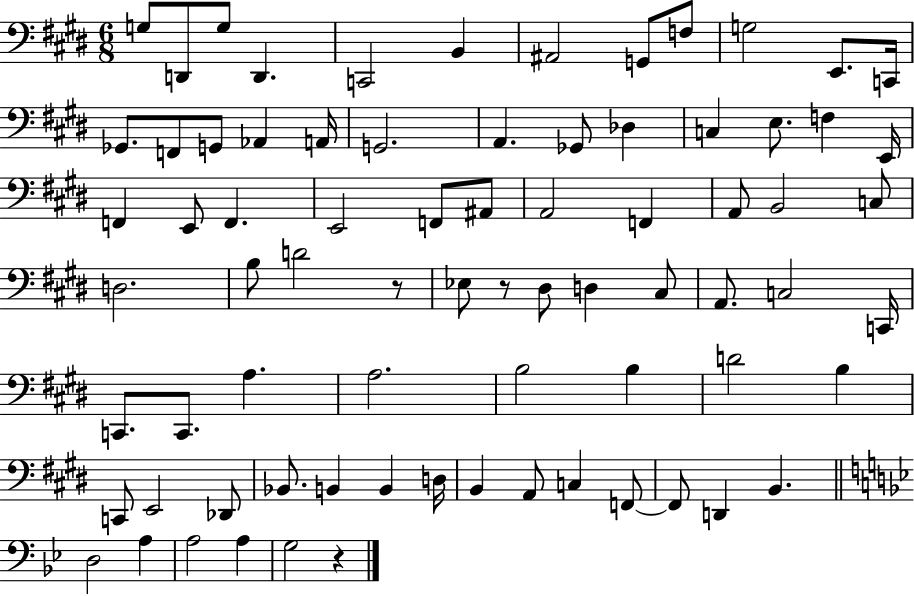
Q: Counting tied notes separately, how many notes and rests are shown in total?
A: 76